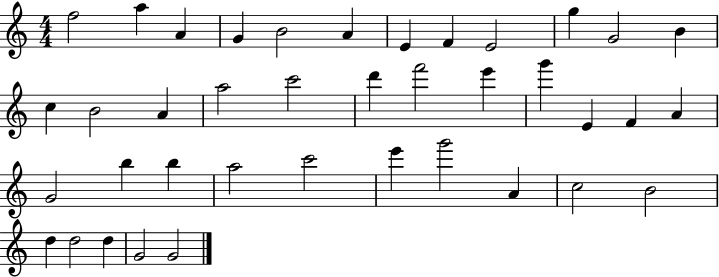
F5/h A5/q A4/q G4/q B4/h A4/q E4/q F4/q E4/h G5/q G4/h B4/q C5/q B4/h A4/q A5/h C6/h D6/q F6/h E6/q G6/q E4/q F4/q A4/q G4/h B5/q B5/q A5/h C6/h E6/q G6/h A4/q C5/h B4/h D5/q D5/h D5/q G4/h G4/h